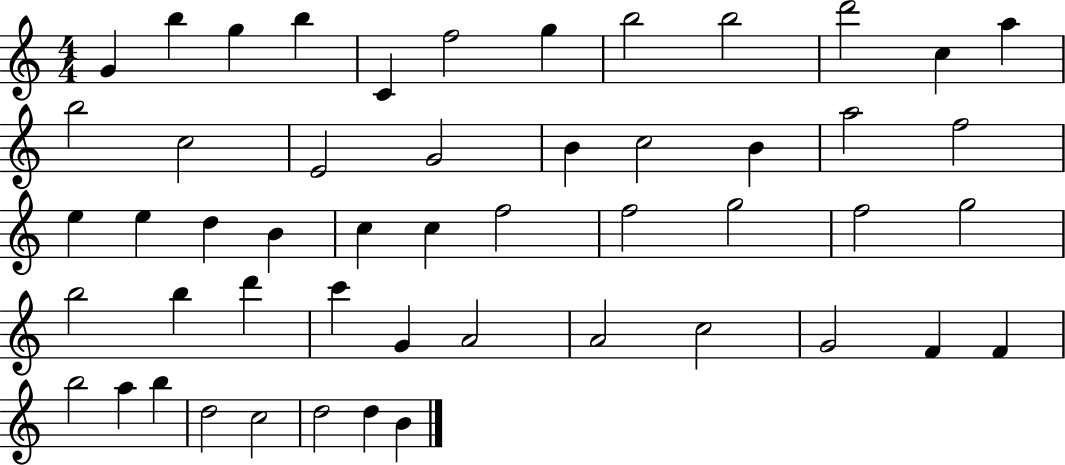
{
  \clef treble
  \numericTimeSignature
  \time 4/4
  \key c \major
  g'4 b''4 g''4 b''4 | c'4 f''2 g''4 | b''2 b''2 | d'''2 c''4 a''4 | \break b''2 c''2 | e'2 g'2 | b'4 c''2 b'4 | a''2 f''2 | \break e''4 e''4 d''4 b'4 | c''4 c''4 f''2 | f''2 g''2 | f''2 g''2 | \break b''2 b''4 d'''4 | c'''4 g'4 a'2 | a'2 c''2 | g'2 f'4 f'4 | \break b''2 a''4 b''4 | d''2 c''2 | d''2 d''4 b'4 | \bar "|."
}